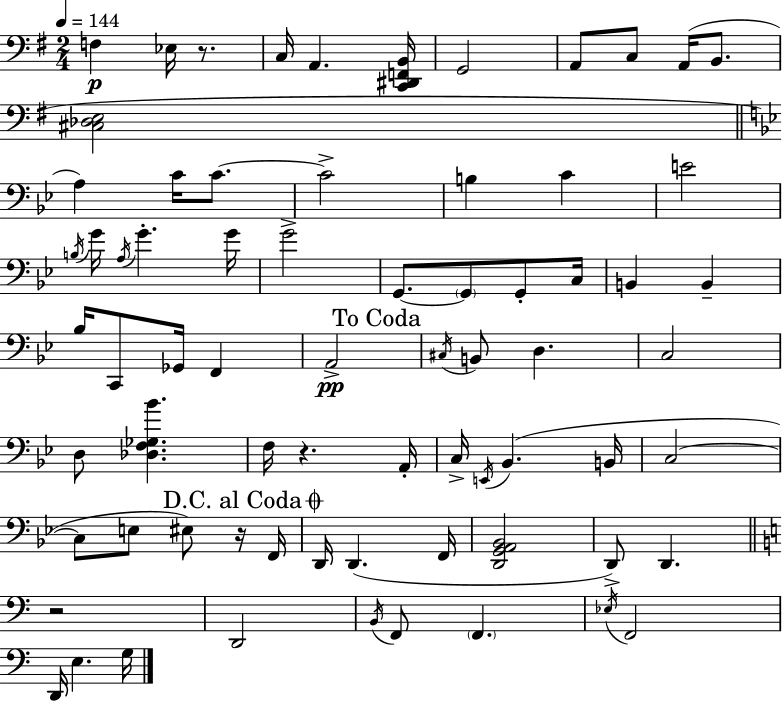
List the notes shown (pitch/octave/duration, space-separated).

F3/q Eb3/s R/e. C3/s A2/q. [C2,D#2,F2,B2]/s G2/h A2/e C3/e A2/s B2/e. [C#3,Db3,E3]/h A3/q C4/s C4/e. C4/h B3/q C4/q E4/h {B3/s} G4/s {A3/s} G4/q. G4/s G4/h G2/e. G2/e G2/e C3/s B2/q B2/q Bb3/s C2/e Gb2/s F2/q A2/h {C#3/s} B2/e D3/q. C3/h D3/e [Db3,F3,Gb3,Bb4]/q. F3/s R/q. A2/s C3/s {E2/s} Bb2/q. B2/s C3/h C3/e E3/e E#3/e R/s F2/s D2/s D2/q. F2/s [D2,G2,A2,Bb2]/h D2/e D2/q. R/h D2/h {B2/s} F2/e F2/q. {Eb3/s} F2/h D2/s E3/q. G3/s